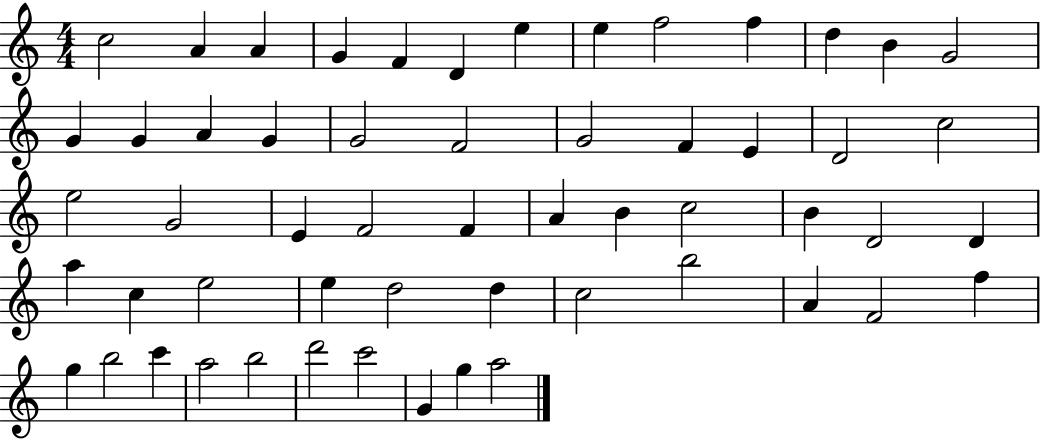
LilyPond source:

{
  \clef treble
  \numericTimeSignature
  \time 4/4
  \key c \major
  c''2 a'4 a'4 | g'4 f'4 d'4 e''4 | e''4 f''2 f''4 | d''4 b'4 g'2 | \break g'4 g'4 a'4 g'4 | g'2 f'2 | g'2 f'4 e'4 | d'2 c''2 | \break e''2 g'2 | e'4 f'2 f'4 | a'4 b'4 c''2 | b'4 d'2 d'4 | \break a''4 c''4 e''2 | e''4 d''2 d''4 | c''2 b''2 | a'4 f'2 f''4 | \break g''4 b''2 c'''4 | a''2 b''2 | d'''2 c'''2 | g'4 g''4 a''2 | \break \bar "|."
}